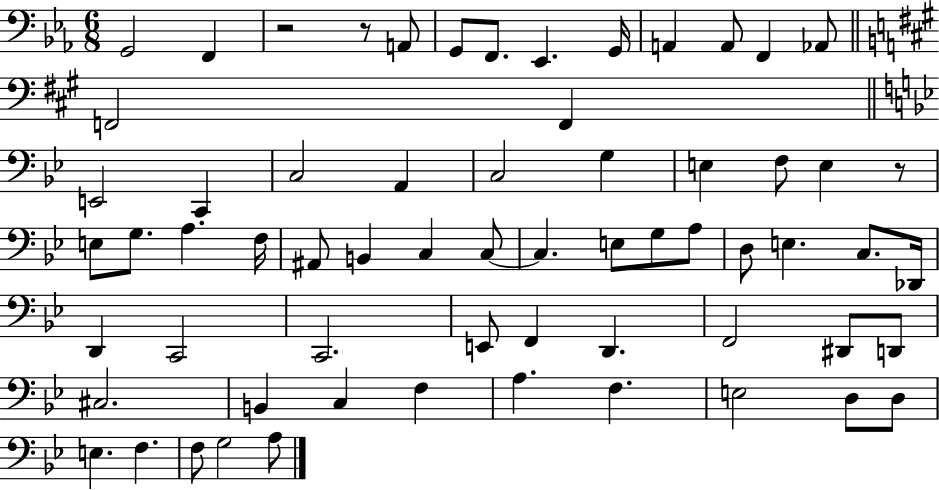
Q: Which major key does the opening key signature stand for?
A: Eb major